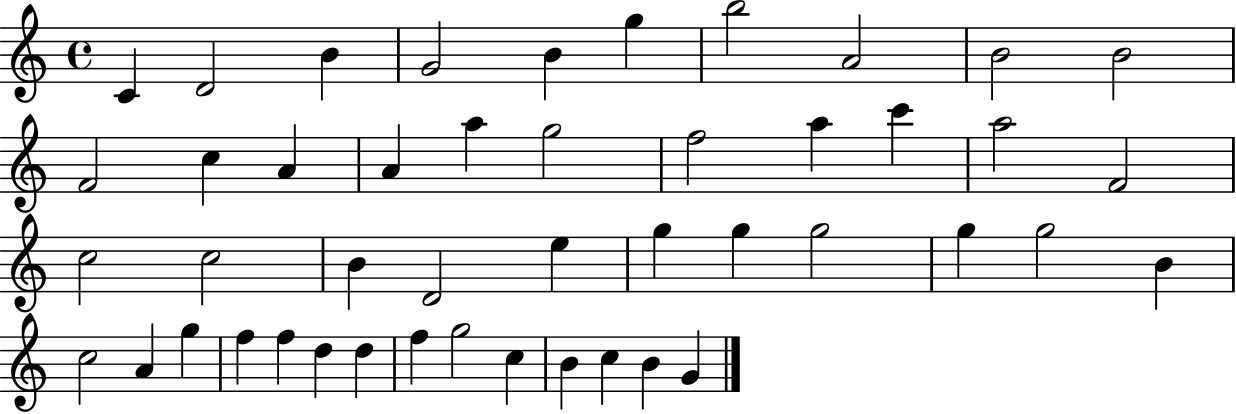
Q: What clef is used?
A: treble